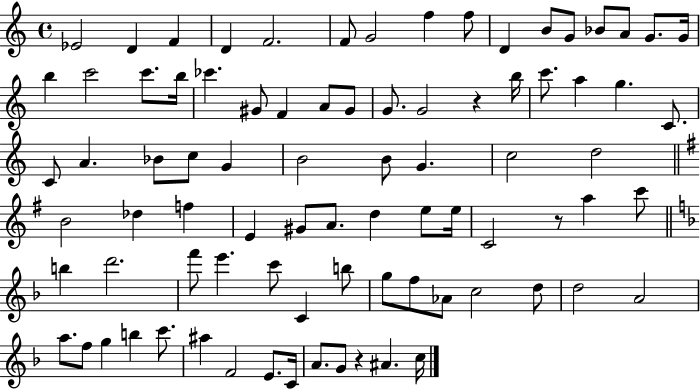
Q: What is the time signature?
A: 4/4